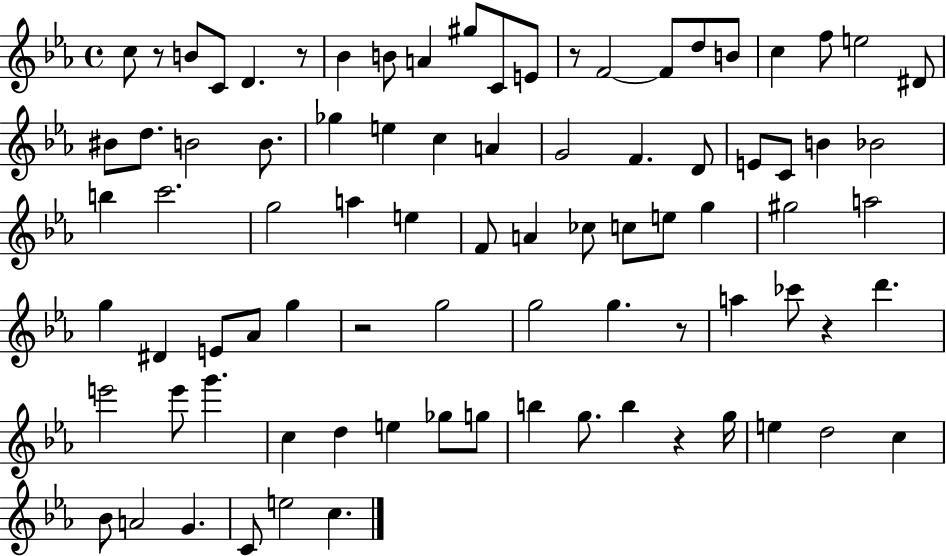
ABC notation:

X:1
T:
M:C
L:1/8
K:Eb
c z =B C D3 z | B2 =B =A2 ^g C =E | z F4- F d =B | c2 f =e4 ^D |
^B d3/2 =B4 =B3/2 | _g2 =e2 c2 =A2 | G4 F3 D | =E C =B2 _B4 |
=b2 c'6 | g4 =a2 =e2 | F =A2 _c =c =e g2 | ^g4 =a4 |
g2 ^D2 =E A g2 | z4 g4 | g4 g3 z | =a2 _c' z2 d'3 |
=e'4 =e' g'3 | c2 d2 =e2 _g =g | =b2 g3/2 =b2 z2 g/2 | =e2 d4 c2 |
B =A4 G3 | C =e4 c3 |]